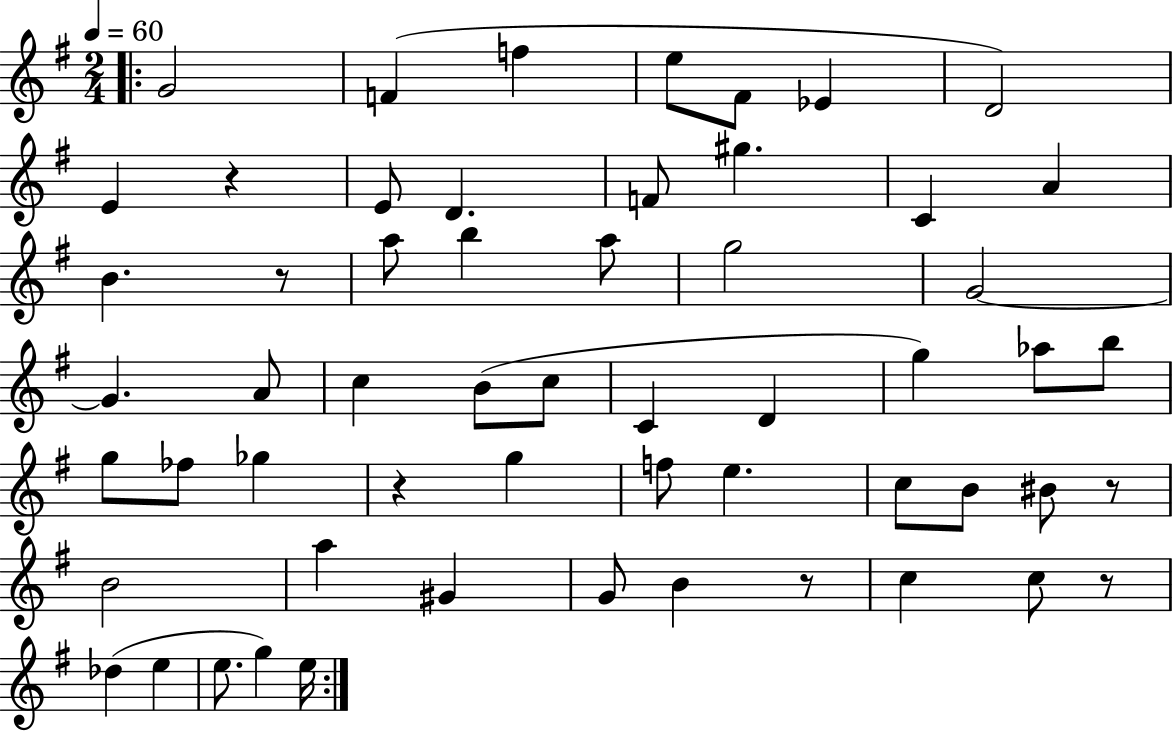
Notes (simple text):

G4/h F4/q F5/q E5/e F#4/e Eb4/q D4/h E4/q R/q E4/e D4/q. F4/e G#5/q. C4/q A4/q B4/q. R/e A5/e B5/q A5/e G5/h G4/h G4/q. A4/e C5/q B4/e C5/e C4/q D4/q G5/q Ab5/e B5/e G5/e Fb5/e Gb5/q R/q G5/q F5/e E5/q. C5/e B4/e B#4/e R/e B4/h A5/q G#4/q G4/e B4/q R/e C5/q C5/e R/e Db5/q E5/q E5/e. G5/q E5/s